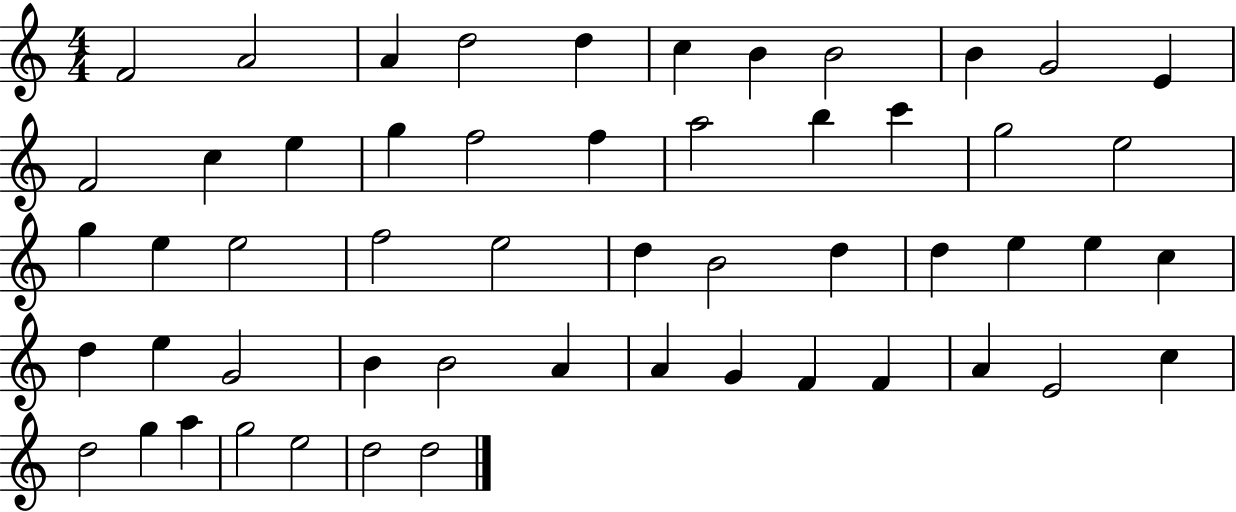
X:1
T:
M:4/4
L:1/8
K:C
F4 A4 | A2 d4 d2 | c2 B2 B4 | B2 G4 E2 |
F4 c2 e2 | g2 f4 f2 | a4 b2 c'2 | g4 e4 |
g2 e2 e4 | f4 e4 | d2 B4 d2 | d2 e2 e2 c2 |
d2 e2 G4 | B2 B4 A2 | A2 G2 F2 F2 | A2 E4 c2 |
d4 g2 a2 | g4 e4 | d4 d4 |]